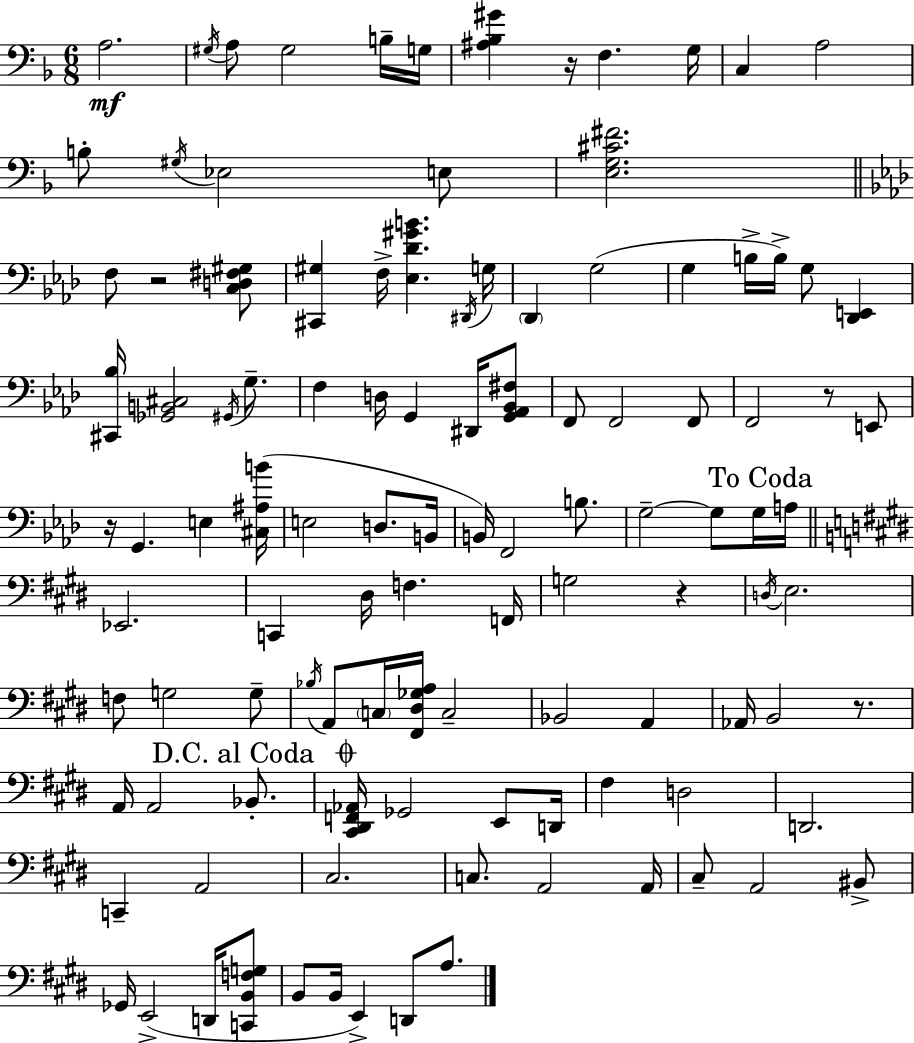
A3/h. {G#3/s} A3/e G#3/h B3/s G3/s [A#3,Bb3,G#4]/q R/s F3/q. G3/s C3/q A3/h B3/e {G#3/s} Eb3/h E3/e [E3,G3,C#4,F#4]/h. F3/e R/h [C3,D3,F#3,G#3]/e [C#2,G#3]/q F3/s [Eb3,Db4,G#4,B4]/q. {D#2/s} G3/s Db2/q G3/h G3/q B3/s B3/s G3/e [Db2,E2]/q [C#2,Bb3]/s [Gb2,B2,C#3]/h {G#2/s} G3/e. F3/q D3/s G2/q D#2/s [G2,Ab2,Bb2,F#3]/e F2/e F2/h F2/e F2/h R/e E2/e R/s G2/q. E3/q [C#3,A#3,B4]/s E3/h D3/e. B2/s B2/s F2/h B3/e. G3/h G3/e G3/s A3/s Eb2/h. C2/q D#3/s F3/q. F2/s G3/h R/q {D3/s} E3/h. F3/e G3/h G3/e {Bb3/s} A2/e C3/s [F#2,D#3,Gb3,A3]/s C3/h Bb2/h A2/q Ab2/s B2/h R/e. A2/s A2/h Bb2/e. [C#2,D#2,F2,Ab2]/s Gb2/h E2/e D2/s F#3/q D3/h D2/h. C2/q A2/h C#3/h. C3/e. A2/h A2/s C#3/e A2/h B#2/e Gb2/s E2/h D2/s [C2,B2,F3,G3]/e B2/e B2/s E2/q D2/e A3/e.